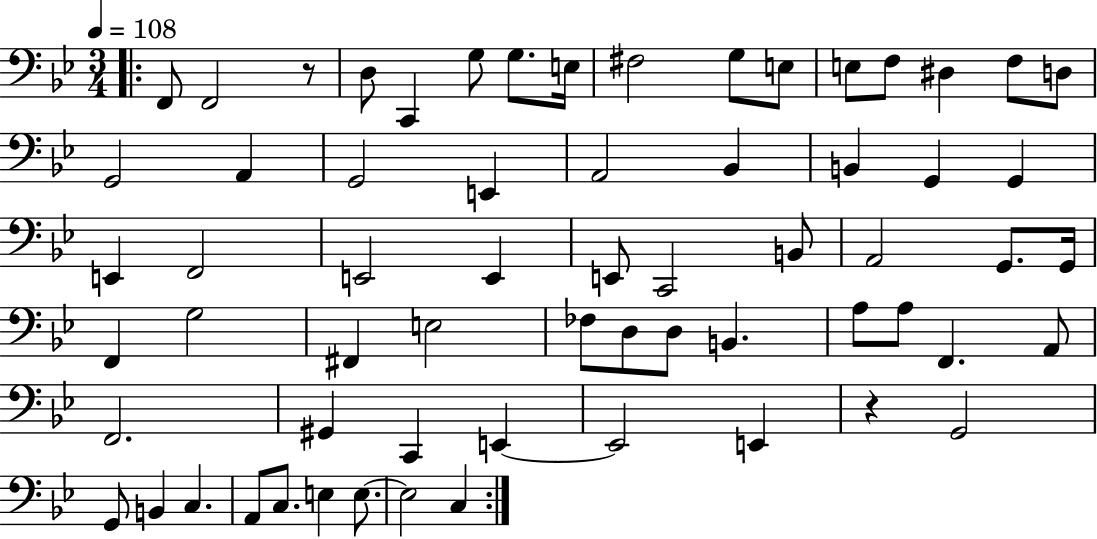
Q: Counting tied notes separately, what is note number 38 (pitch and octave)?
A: E3